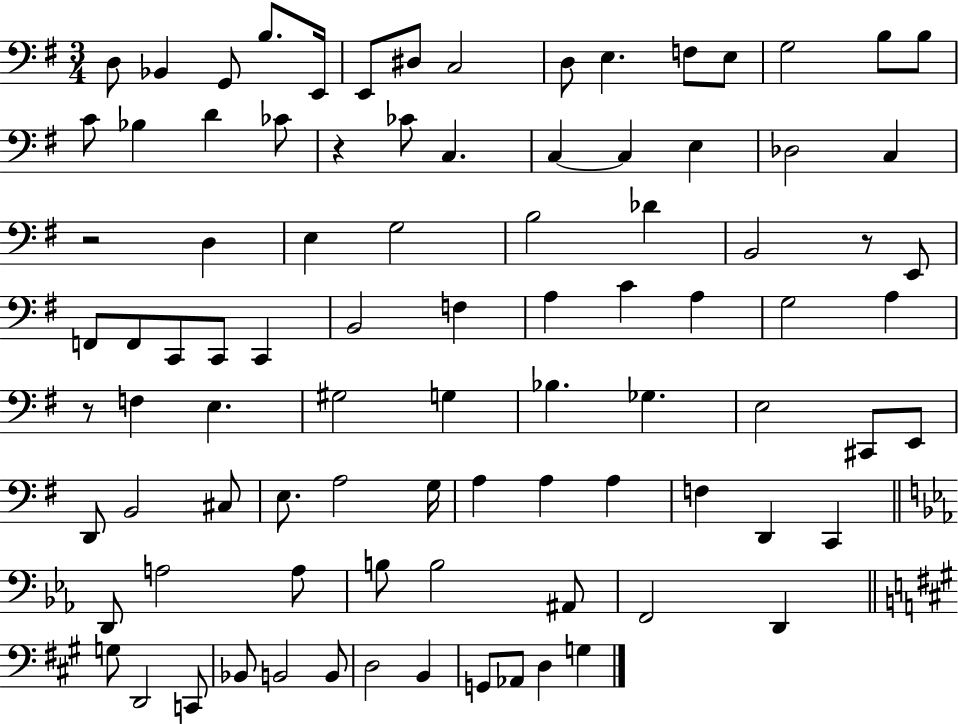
X:1
T:
M:3/4
L:1/8
K:G clef=bass
D, _B,,2 G,, =B,3/2 E,,/2 | E,, ^D, C,4 | D, E,3 =F, E, | G,4 B, B, |
C _B,2 D2 _C | z2 _C =C,3 | C,2- C,2 E,2 | _D,4 C,2 |
z4 D,2 | E,2 G,4 | B,4 _D2 | B,,4 z E,, |
=F,, =F,, C,, C,, C,,2 | B,,4 =F,2 | A,2 C2 A,2 | G,4 A,2 |
z =F,2 E,3 | ^G,4 =G,2 | _B,3 _G,3 | E,4 ^C,, E,, |
D,, B,,4 ^C, | E,3/2 A,4 G,/2 | A,2 A,2 A,2 | =F,2 D,,2 C,,2 ||
K:Cm clef=bass
D,, =A,4 =A, | =B, =B,4 ^A,, | F,,4 D,,2 ||
K:A clef=bass
=G, D,,4 =C,, | _B,, =B,,4 =B,, | D,4 B,,2 | =G,, _A,, D,2 =G,2 |]